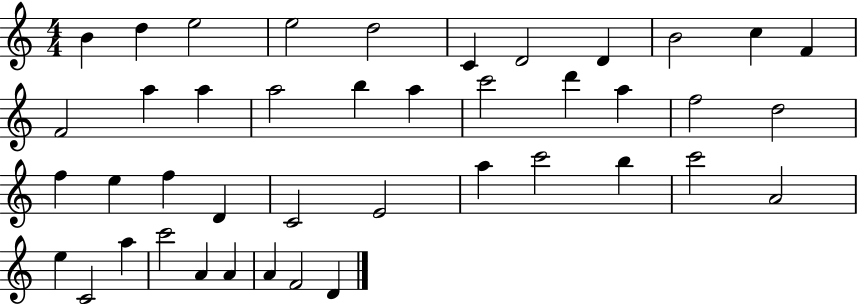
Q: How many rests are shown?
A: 0